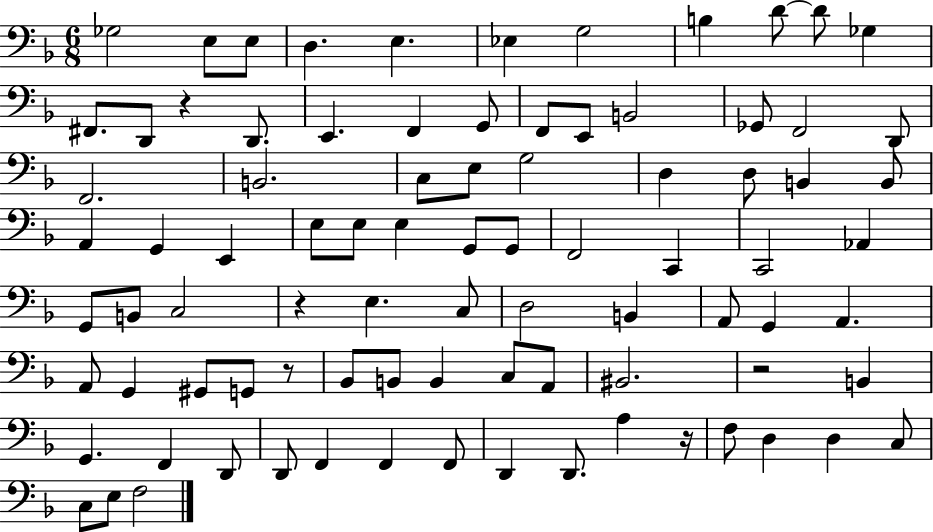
Gb3/h E3/e E3/e D3/q. E3/q. Eb3/q G3/h B3/q D4/e D4/e Gb3/q F#2/e. D2/e R/q D2/e. E2/q. F2/q G2/e F2/e E2/e B2/h Gb2/e F2/h D2/e F2/h. B2/h. C3/e E3/e G3/h D3/q D3/e B2/q B2/e A2/q G2/q E2/q E3/e E3/e E3/q G2/e G2/e F2/h C2/q C2/h Ab2/q G2/e B2/e C3/h R/q E3/q. C3/e D3/h B2/q A2/e G2/q A2/q. A2/e G2/q G#2/e G2/e R/e Bb2/e B2/e B2/q C3/e A2/e B#2/h. R/h B2/q G2/q. F2/q D2/e D2/e F2/q F2/q F2/e D2/q D2/e. A3/q R/s F3/e D3/q D3/q C3/e C3/e E3/e F3/h